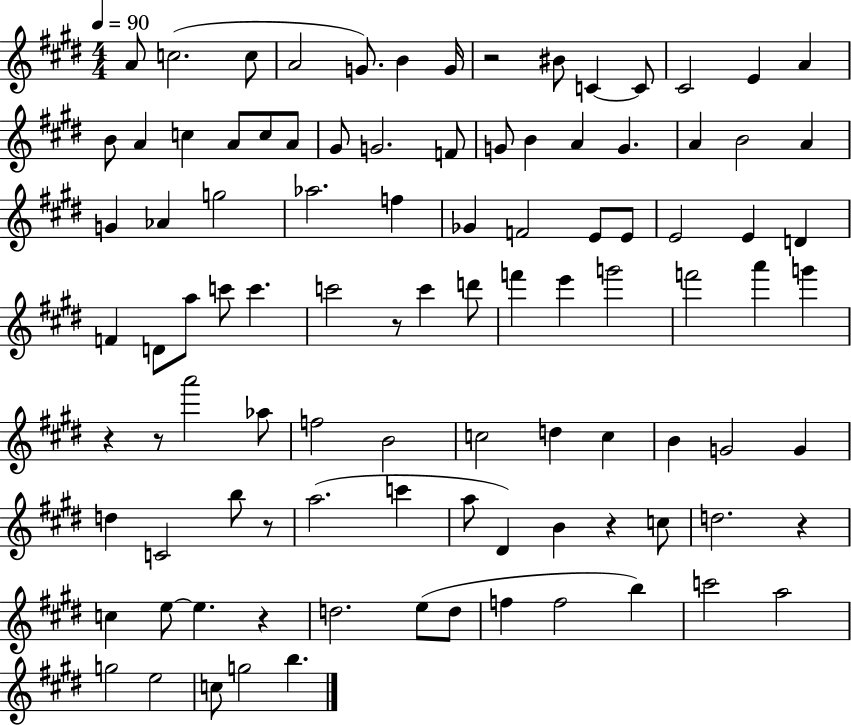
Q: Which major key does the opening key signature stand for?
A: E major